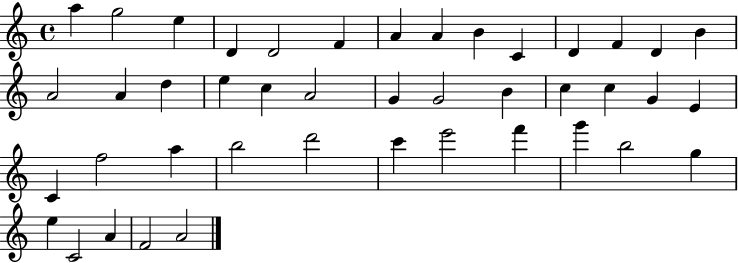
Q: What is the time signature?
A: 4/4